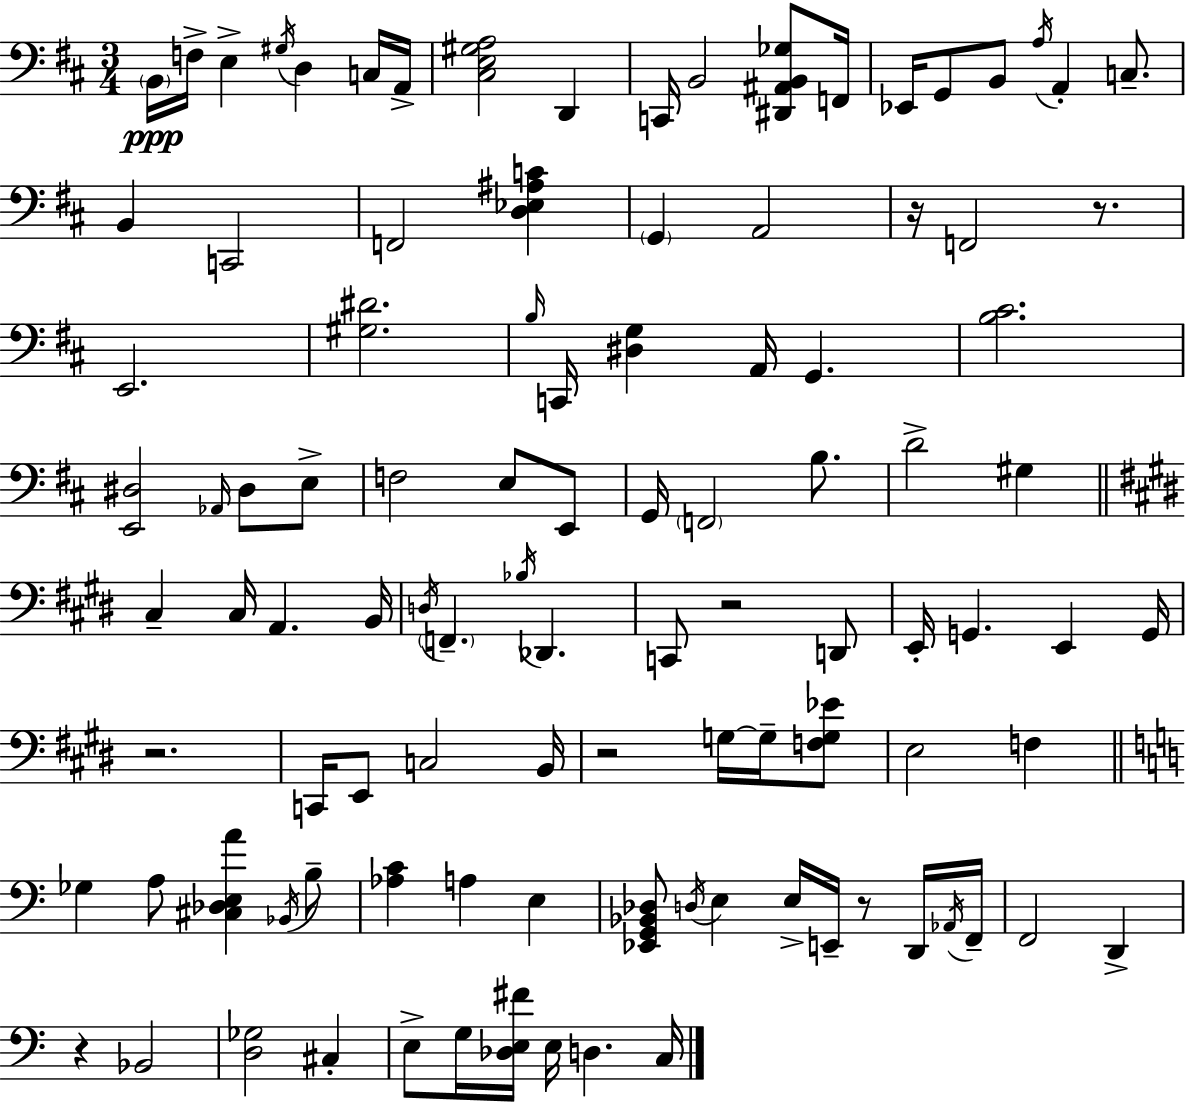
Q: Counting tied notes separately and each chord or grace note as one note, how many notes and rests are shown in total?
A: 103